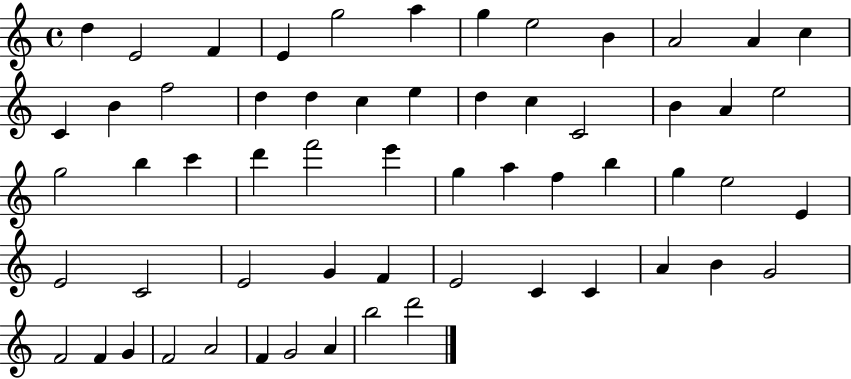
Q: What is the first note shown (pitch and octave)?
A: D5